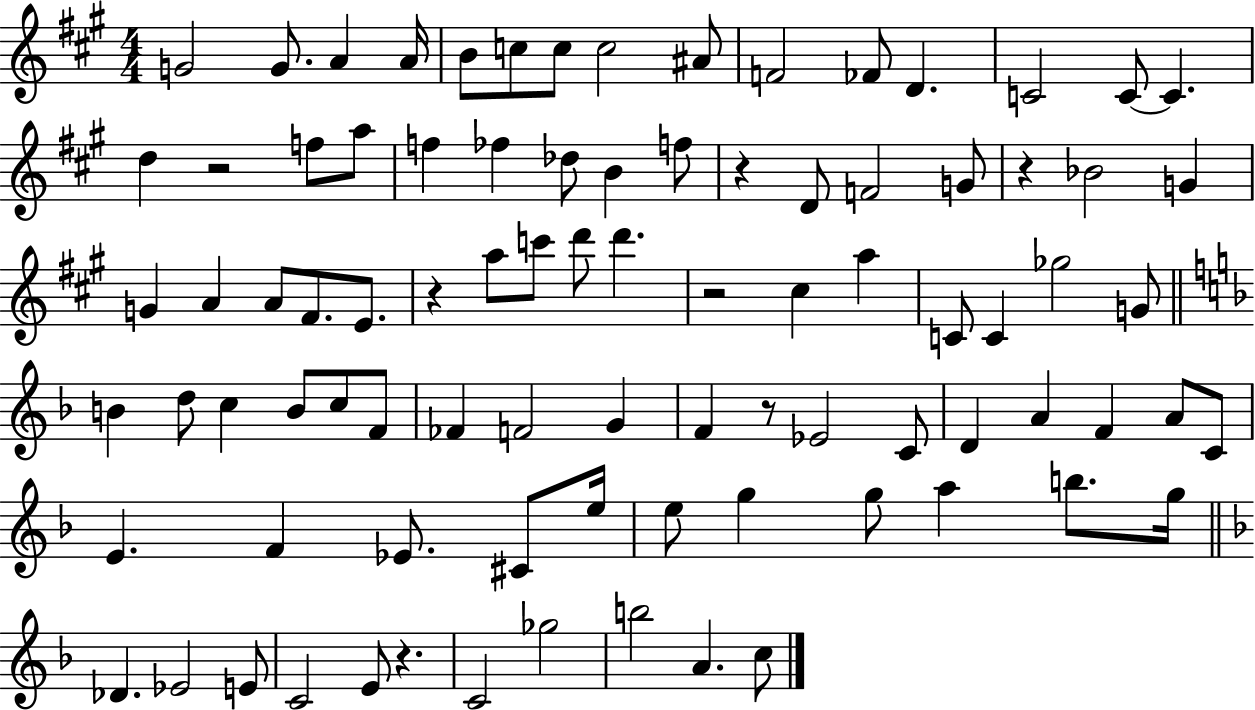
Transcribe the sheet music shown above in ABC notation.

X:1
T:
M:4/4
L:1/8
K:A
=G4 =G3/2 A2 A/2 | B =c =c =c4 ^A | =F4 _F D3 | =C4 =C- =C3 |
d2 z4 =f a | =f2 _f2 _d B2 =f | z2 D =F4 =G | z2 _B4 =G2 |
=G2 A2 A F3/2 E3/2 | z2 a =c' d' d'3 | z4 c2 a2 | =C =C2 _g4 =G ||
K:F
=B2 d c2 =B c F | _F2 =F4 G2 | F2 z _E4 C | D2 A2 F2 A C |
E3 F2 _E3/2 ^C =e/2 | e g2 g a2 =b3/2 g/2 ||
K:F
_D3 _E4 =E | C4 E z3 | C4 _g4 | =b4 A3 c |]